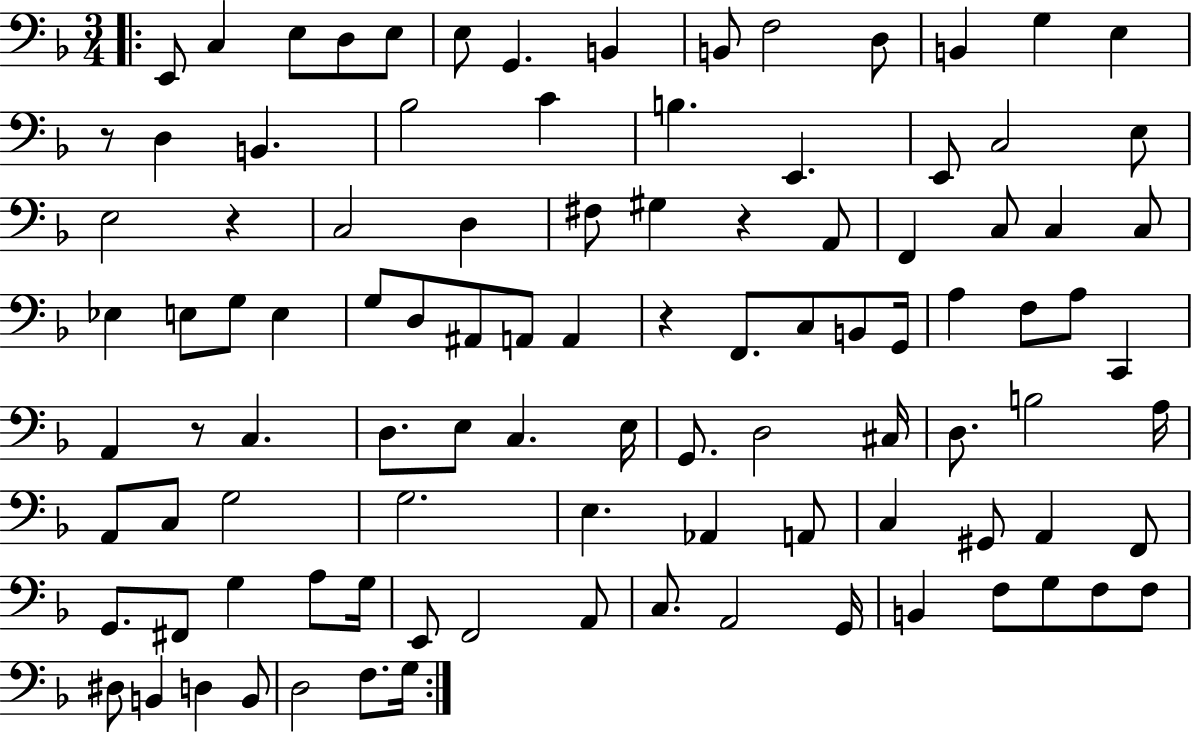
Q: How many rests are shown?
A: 5